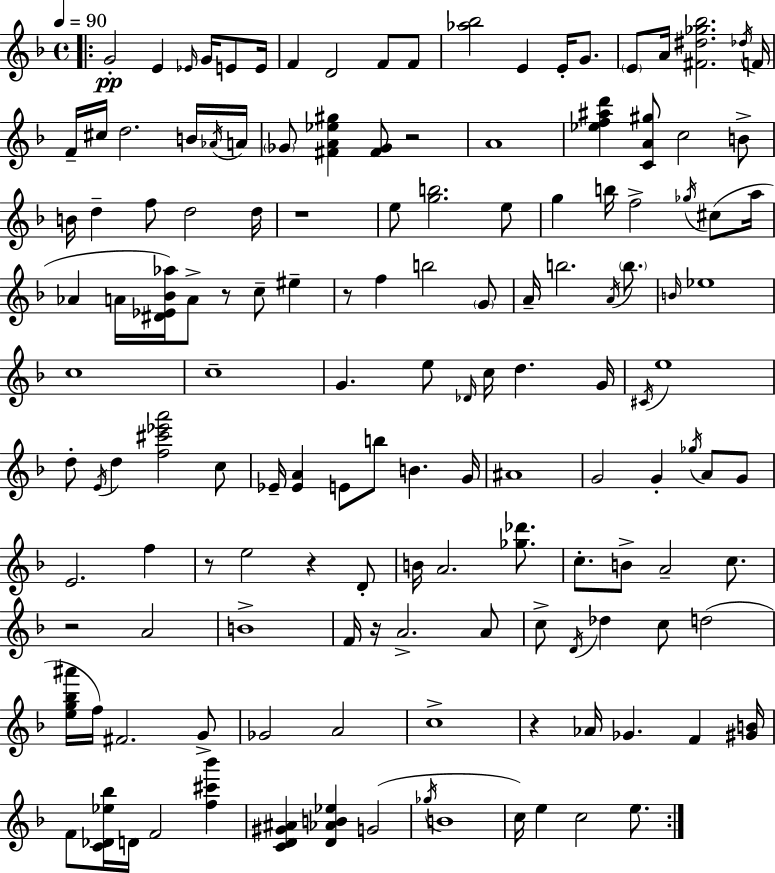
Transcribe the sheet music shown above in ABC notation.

X:1
T:
M:C
L:1/8
Q:1/4=90
K:F
|: !pp!.G4 E2 {_E/2} G/2 =E =E/2 | F2 D4 F F | [_ab]4 E2 .E/2 G3/2 | E A/2 [^F^d_gb]6 {/_d/2} =F/2 |
!tenuto!F/2 ^c/2 d6 =B/2 {/_A/2} =A/2 | _G [^FA_e^g]2 [^F_G] z4 | A8 | [_ef^ad']2 [C=A^g] c4 !accent!=B |
=B/2 !tenuto!d2 f d4 d/2 | z8 | e [g=b]6 e | g2 =b/2 !accent!f4 {/_g/2} (^c a/2 |
_A2 =A/2 [^D_EB_a]/2) !accent!=A z !tenuto!c !tenuto!^e2 | z f2 =b4 G | !tenuto!A/2 =b6 {/A/2} =b3/2 | {=B/2} _e8 |
c8 | !tenuto!c8 | G3 e {_D/2} c/2 =d3 G/2 | {/^C/2} e8 |
.d {/E/2} d2 [f^c'_e'a']4 =c | !tenuto!_E/2 [_EA]2 =E =b =B3 G/2 | ^A8 | G4 .G2 {/_g/2} A =G |
E6 f2 | z e4 z2 .D | =B/2 A6 [_g_d']3/2 | .c3/2 !accent!=B !tenuto!A4 c3/2 |
z4 A4 | !accent!=B8 | F/2 z/2 !accent!A6 A | !accent!c {/D/2} _d2 c (=d4 |
[egb^a']/2 f/2) ^F6 !accent!G | _G4 A4 | !accent!c8 | z2 _A/2 _G3 F2 [^G=B]/2 |
F [C_D_eb]/2 =D/2 F4 [f^c'b']2 | [CD^G^A]2 [D_A=B_e]2 (=G4 | {/_g/2} =B8 | c/2) e2 c4 e3/2 :|